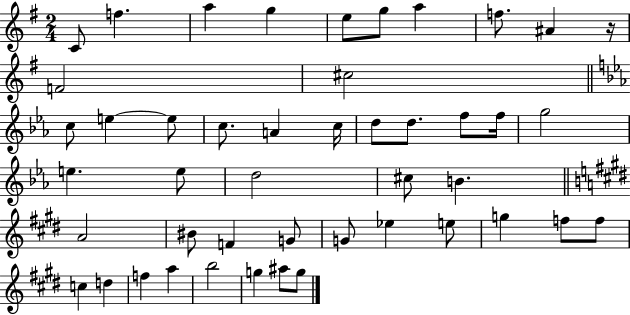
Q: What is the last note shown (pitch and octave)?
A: G5